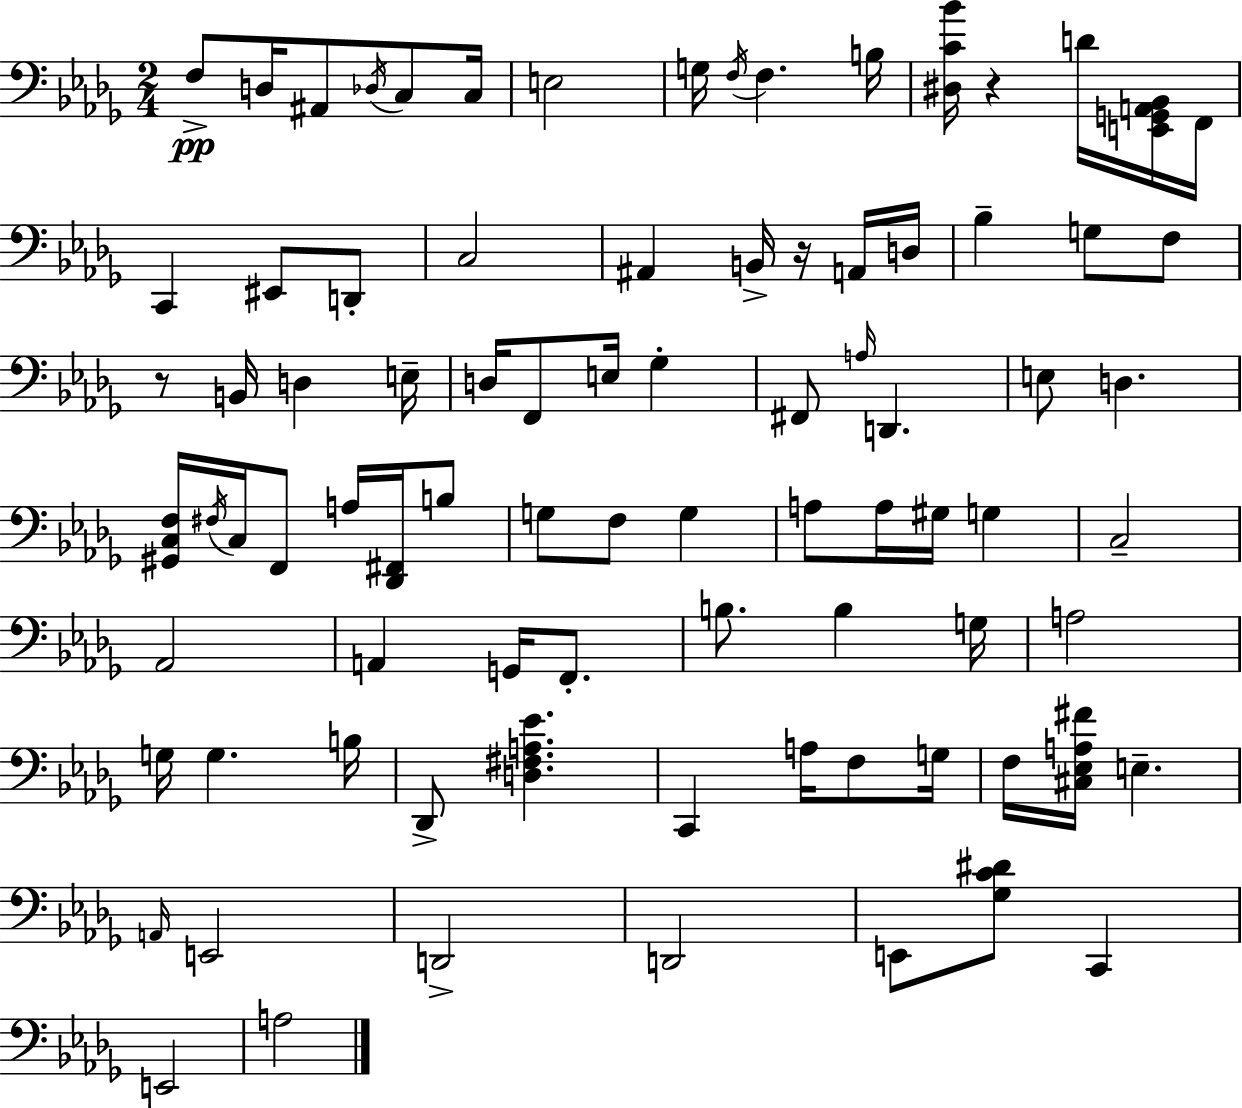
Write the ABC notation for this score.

X:1
T:
M:2/4
L:1/8
K:Bbm clef=bass
!pp!!accent!F, =D,/2 ^A,, {/_D,/2} C, C,/2 | =E,4 | =G,/2 {/F,/2} F,3 =B,/2 | [^D,CB]/2 z2 =D/2 [=E,,=G,,=A,,B,,]/2 F,,/2 |
C,,2 ^E,, .=D,, | C,4 | ^A,,2 !accent!=B,,/2 z/2 =A,,/2 =D,/2 | !tenuto!B,2 =G, F, |
z =B,,/2 =D,2 !tenuto!=E,/2 | =D,/2 F,, =E,/2 .G,2 | ^F,, {=A,/2} =D,,3 | =E, =D,3 |
[^G,,C,F,]/2 {/^F,/2} C,/2 =F,, =A,/2 [D,,^F,,]/2 =B, | =G, F, =G,2 | =A, =A,/2 ^G,/2 =G,2 | !tenuto!C,4 |
A,,4 | =A,,2 =G,,/2 .F,,3/2 | =B,3/2 =B,2 =G,/2 | =A,4 |
=G,/2 =G,3 =B,/2 | !accent!D,, [=D,^F,=A,E]3 | C,,2 =A,/2 F, =G,/2 | F,/2 [^C,E,=A,^F]/2 !tenuto!=E,3 |
{=A,,/2} =E,,4 | !accent!=D,,4 | =D,,4 | =E,, [G,C^D] C,,2 |
=E,,4 | =A,4 |]